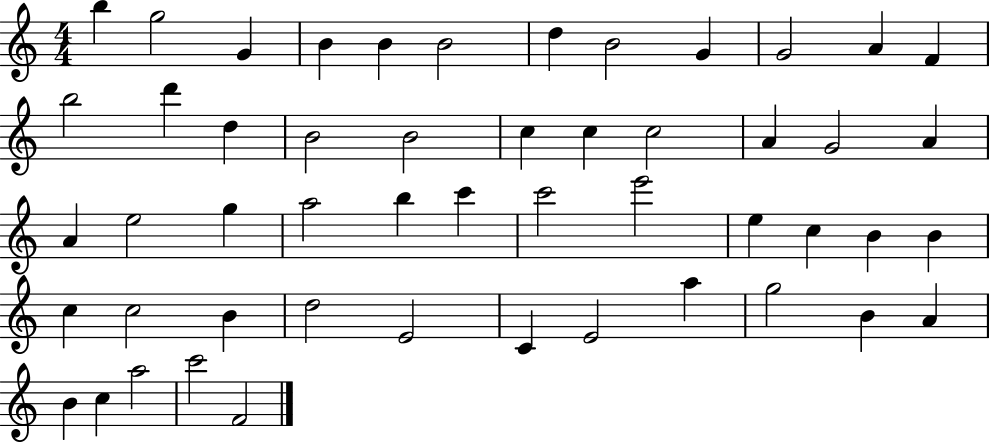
B5/q G5/h G4/q B4/q B4/q B4/h D5/q B4/h G4/q G4/h A4/q F4/q B5/h D6/q D5/q B4/h B4/h C5/q C5/q C5/h A4/q G4/h A4/q A4/q E5/h G5/q A5/h B5/q C6/q C6/h E6/h E5/q C5/q B4/q B4/q C5/q C5/h B4/q D5/h E4/h C4/q E4/h A5/q G5/h B4/q A4/q B4/q C5/q A5/h C6/h F4/h